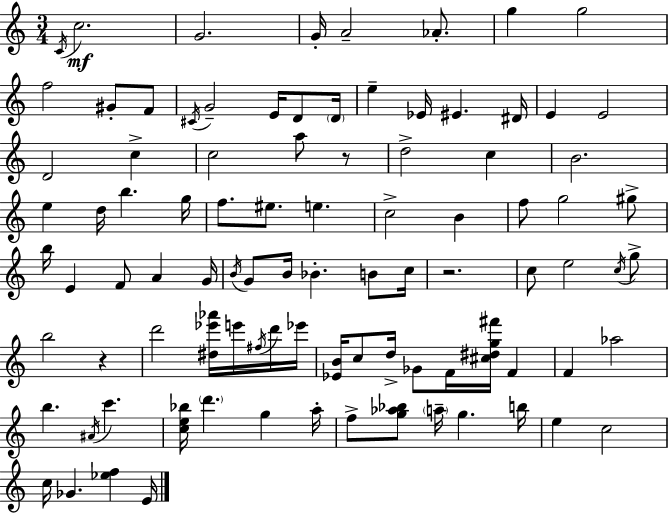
{C4/s} C5/h. G4/h. G4/s A4/h Ab4/e. G5/q G5/h F5/h G#4/e F4/e {C#4/s} G4/h E4/s D4/e D4/s E5/q Eb4/s E#4/q. D#4/s E4/q E4/h D4/h C5/q C5/h A5/e R/e D5/h C5/q B4/h. E5/q D5/s B5/q. G5/s F5/e. E#5/e. E5/q. C5/h B4/q F5/e G5/h G#5/e B5/s E4/q F4/e A4/q G4/s {B4/s} G4/e B4/s Bb4/q. B4/e C5/s R/h. C5/e E5/h {C5/s} G5/e B5/h R/q D6/h [D#5,Eb6,Ab6]/s E6/s {F#5/s} D6/s Eb6/s [Eb4,B4]/s C5/e D5/s Gb4/e F4/s [C#5,D#5,G5,F#6]/s F4/q F4/q Ab5/h B5/q. {A#4/s} C6/q. [C5,E5,Bb5]/s D6/q. G5/q A5/s F5/e [G5,Ab5,Bb5]/e A5/s G5/q. B5/s E5/q C5/h C5/s Gb4/q. [Eb5,F5]/q E4/s